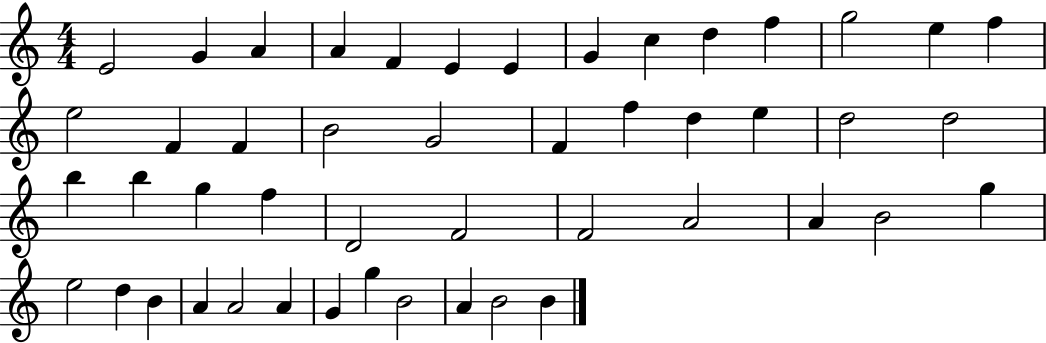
E4/h G4/q A4/q A4/q F4/q E4/q E4/q G4/q C5/q D5/q F5/q G5/h E5/q F5/q E5/h F4/q F4/q B4/h G4/h F4/q F5/q D5/q E5/q D5/h D5/h B5/q B5/q G5/q F5/q D4/h F4/h F4/h A4/h A4/q B4/h G5/q E5/h D5/q B4/q A4/q A4/h A4/q G4/q G5/q B4/h A4/q B4/h B4/q